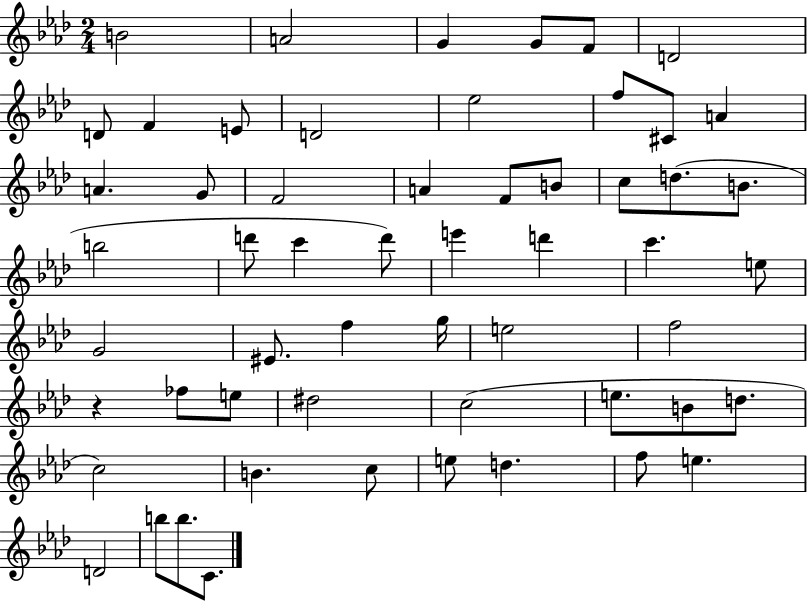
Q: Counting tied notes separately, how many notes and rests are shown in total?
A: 56